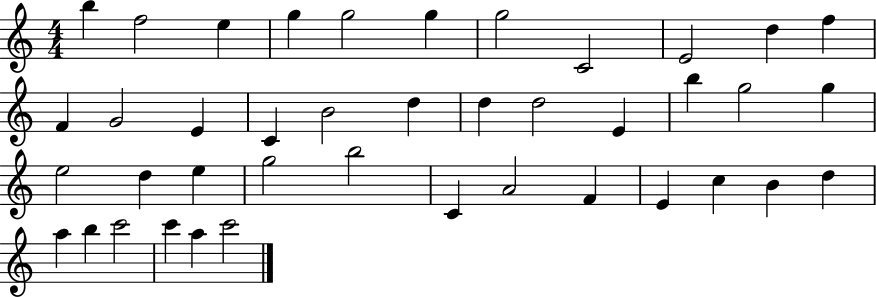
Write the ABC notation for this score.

X:1
T:
M:4/4
L:1/8
K:C
b2 f4 e2 | g2 g4 g2 | g4 C4 | E4 d2 f2 |
F2 G4 E2 | C2 B4 d2 | d2 d4 E2 | b2 g4 g2 |
e4 d2 e2 | g4 b4 | C2 A4 F2 | E2 c2 B2 d2 |
a2 b2 c'4 | c'2 a2 c'4 |]